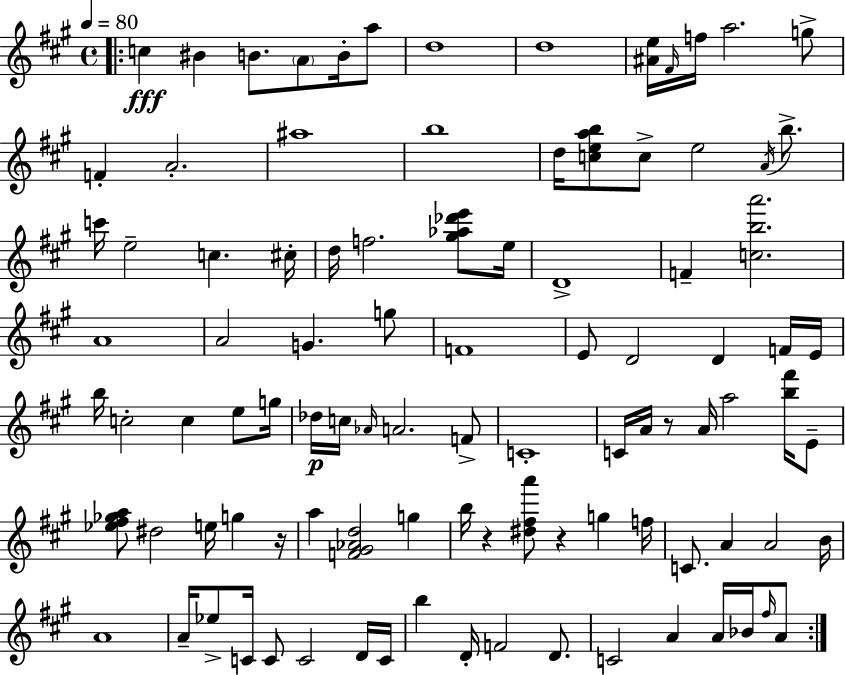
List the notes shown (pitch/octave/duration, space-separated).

C5/q B#4/q B4/e. A4/e B4/s A5/e D5/w D5/w [A#4,E5]/s {F#4/s} F5/s A5/h. G5/e F4/q A4/h. A#5/w B5/w D5/s [C5,E5,A5,B5]/e C5/e E5/h {A4/s} B5/e. C6/s E5/h C5/q. C#5/s D5/s F5/h. [G#5,Ab5,Db6,E6]/e E5/s D4/w F4/q [C5,B5,A6]/h. A4/w A4/h G4/q. G5/e F4/w E4/e D4/h D4/q F4/s E4/s B5/s C5/h C5/q E5/e G5/s Db5/s C5/s {Ab4/s} A4/h. F4/e C4/w C4/s A4/s R/e A4/s A5/h [B5,F#6]/s E4/e [Eb5,F#5,Gb5,A5]/e D#5/h E5/s G5/q R/s A5/q [F4,G#4,Ab4,D5]/h G5/q B5/s R/q [D#5,F#5,A6]/e R/q G5/q F5/s C4/e. A4/q A4/h B4/s A4/w A4/s Eb5/e C4/s C4/e C4/h D4/s C4/s B5/q D4/s F4/h D4/e. C4/h A4/q A4/s Bb4/s {F#5/s} A4/e